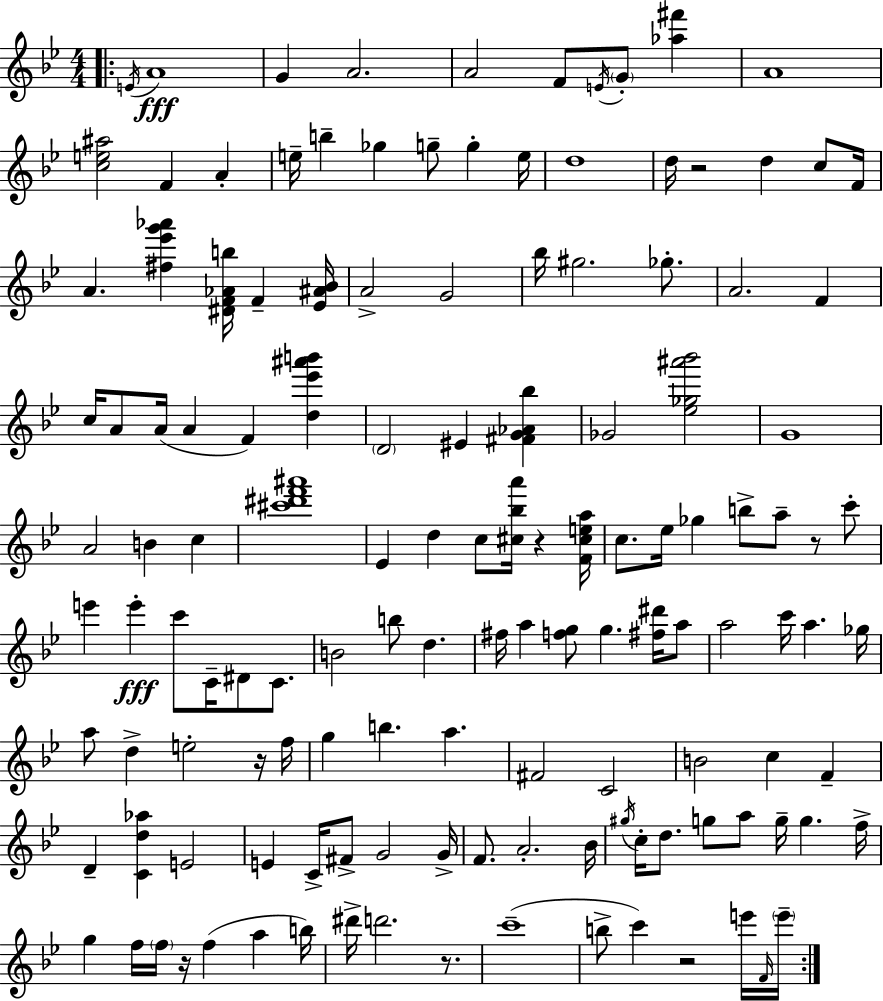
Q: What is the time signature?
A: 4/4